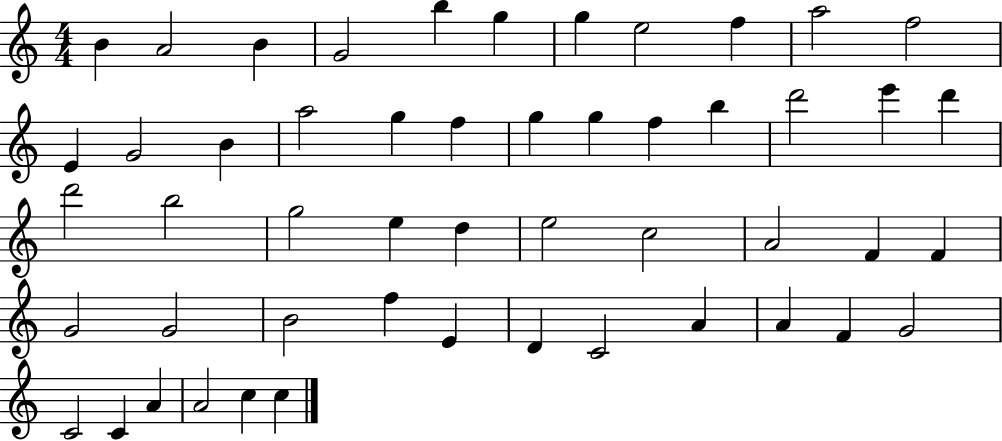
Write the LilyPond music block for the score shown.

{
  \clef treble
  \numericTimeSignature
  \time 4/4
  \key c \major
  b'4 a'2 b'4 | g'2 b''4 g''4 | g''4 e''2 f''4 | a''2 f''2 | \break e'4 g'2 b'4 | a''2 g''4 f''4 | g''4 g''4 f''4 b''4 | d'''2 e'''4 d'''4 | \break d'''2 b''2 | g''2 e''4 d''4 | e''2 c''2 | a'2 f'4 f'4 | \break g'2 g'2 | b'2 f''4 e'4 | d'4 c'2 a'4 | a'4 f'4 g'2 | \break c'2 c'4 a'4 | a'2 c''4 c''4 | \bar "|."
}